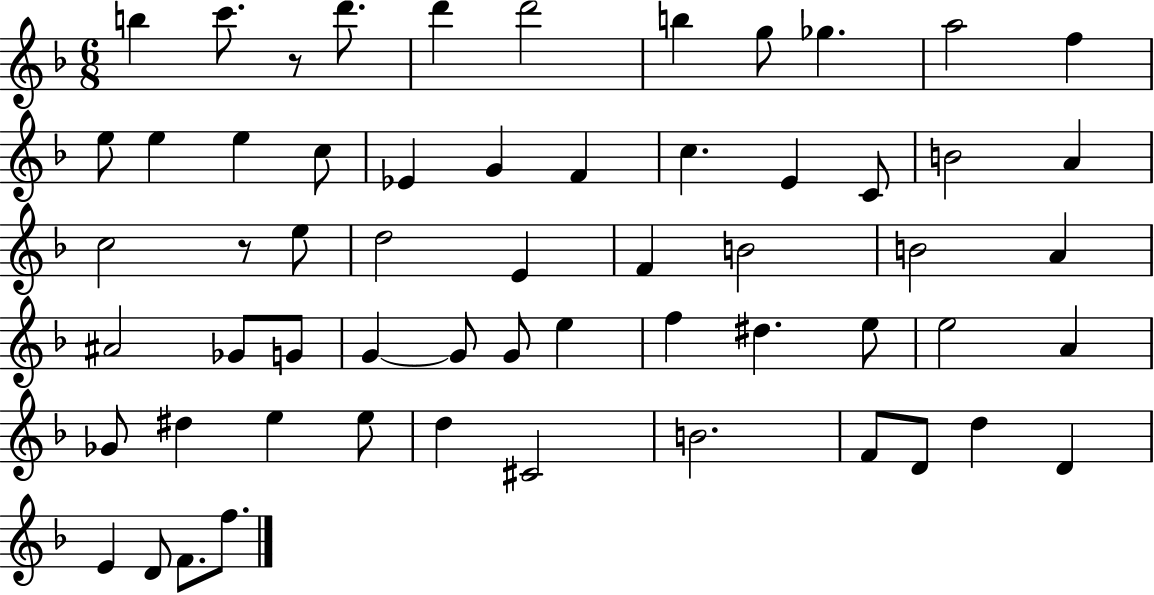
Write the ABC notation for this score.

X:1
T:
M:6/8
L:1/8
K:F
=b2 c'3/2 z d'3/2 | d'2 d'4 | =b2 g _g3 | a4 f2 |
e e2 e2 c | _E2 G2 F2 | c3 E2 C | =B4 A2 |
c4 z e | d4 E2 | F2 =B4 | =B4 A2 |
^A4 _G =G | G2- G G e2 | f2 ^d3 e | e4 A2 |
_G ^d2 e2 e | d2 ^C4 | =B6 | F D d2 D2 |
E2 D F3/2 f3/2 |]